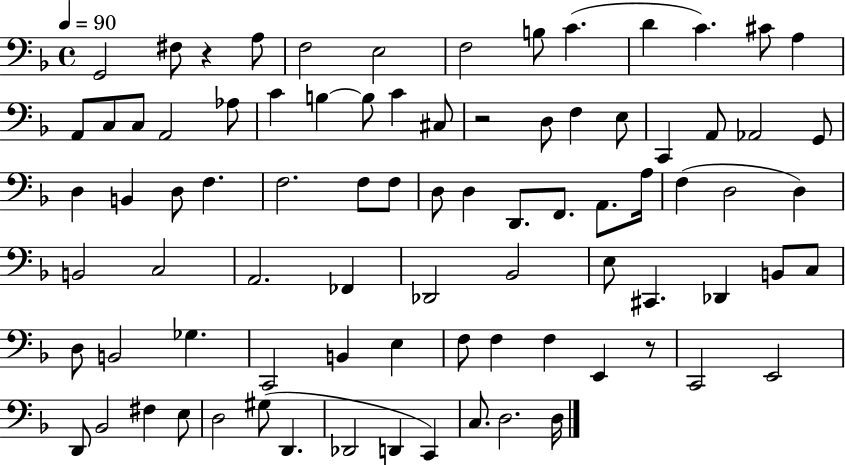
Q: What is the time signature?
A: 4/4